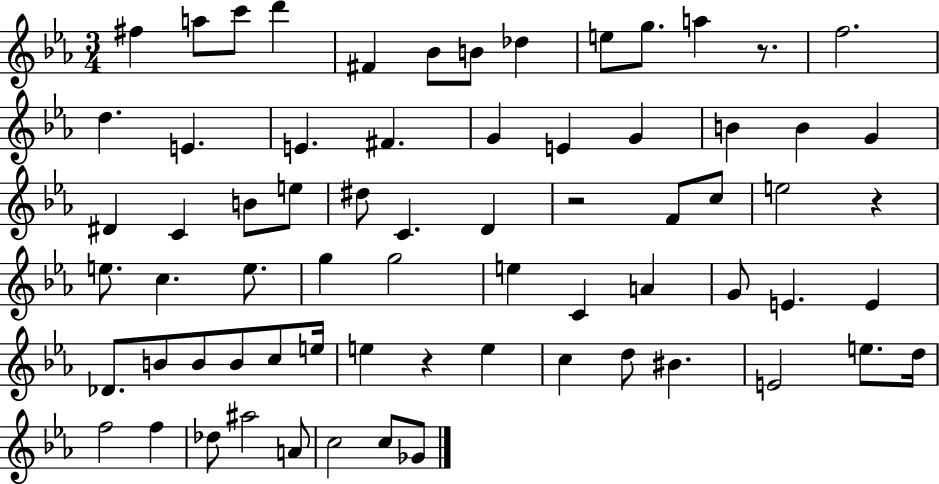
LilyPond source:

{
  \clef treble
  \numericTimeSignature
  \time 3/4
  \key ees \major
  fis''4 a''8 c'''8 d'''4 | fis'4 bes'8 b'8 des''4 | e''8 g''8. a''4 r8. | f''2. | \break d''4. e'4. | e'4. fis'4. | g'4 e'4 g'4 | b'4 b'4 g'4 | \break dis'4 c'4 b'8 e''8 | dis''8 c'4. d'4 | r2 f'8 c''8 | e''2 r4 | \break e''8. c''4. e''8. | g''4 g''2 | e''4 c'4 a'4 | g'8 e'4. e'4 | \break des'8. b'8 b'8 b'8 c''8 e''16 | e''4 r4 e''4 | c''4 d''8 bis'4. | e'2 e''8. d''16 | \break f''2 f''4 | des''8 ais''2 a'8 | c''2 c''8 ges'8 | \bar "|."
}